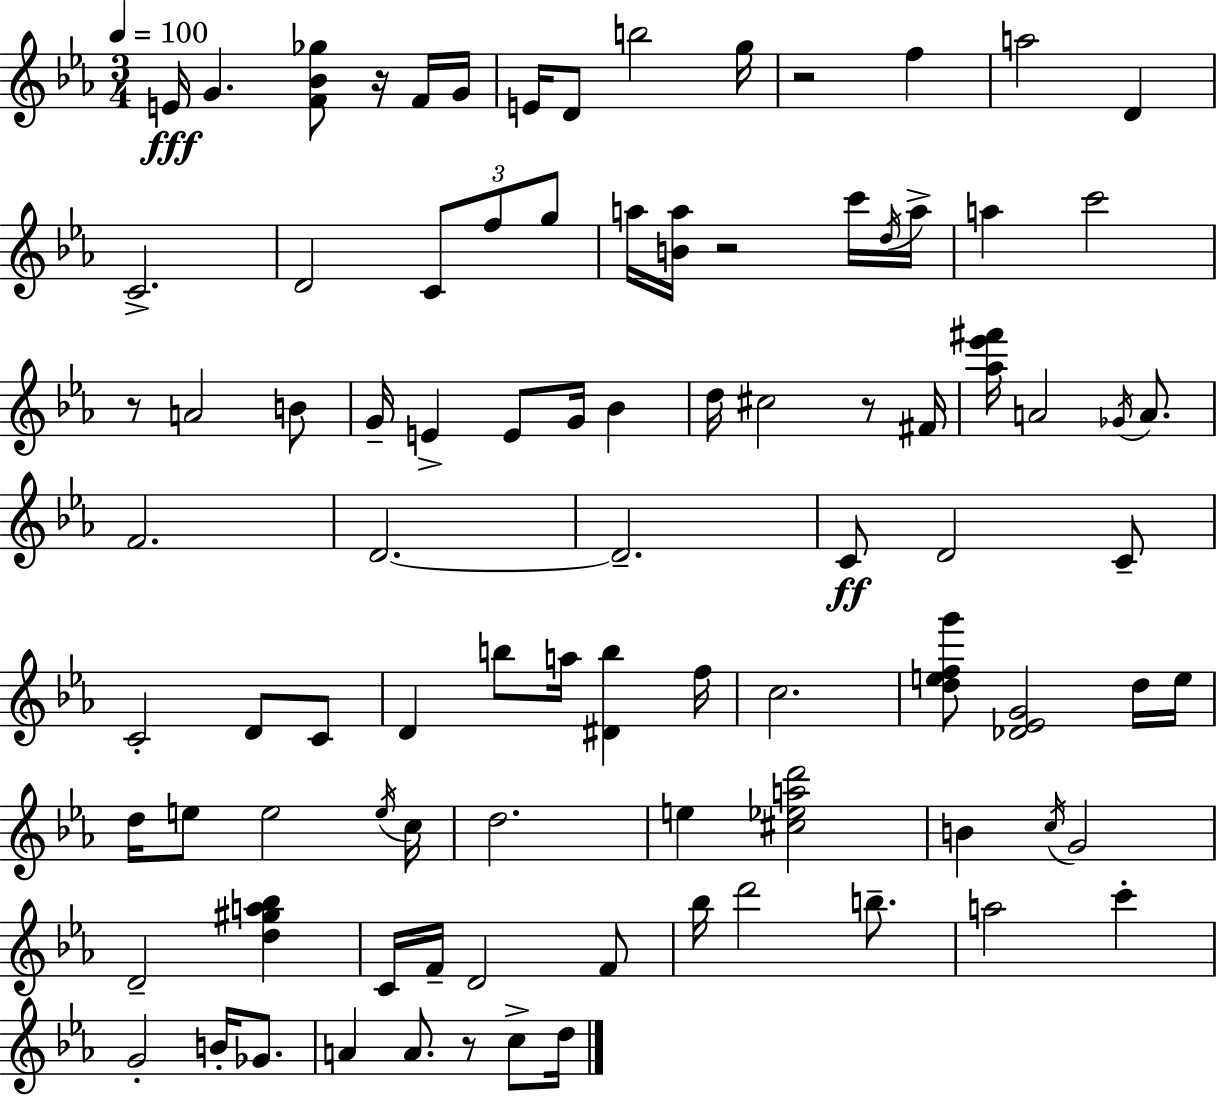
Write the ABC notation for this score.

X:1
T:
M:3/4
L:1/8
Q:1/4=100
K:Cm
!fff!=E/2 G3 [FB_g] z/2 F/2 =G/2 | =E/2 D =b4 g/2 | z4 f2 | =a4 D2 |
!accent!C6 | D4 (3C f g | =a/2 [=B=a]/2 z4 c'/2 {/d/2} !accent!=a/2 | =a2 c'4 |
z =A4 =B | !tenuto!G/2 !accent!=E2 =E G/2 B2 | d/2 ^c4 z ^F/2 | [ae'^f']/2 =A4 {/_G/2} =A3/2 |
F6 | D6- | !tenuto!D6 | !ff!C D4 !tenuto!C |
.C4 D C | D2 =b =a/2 [^D=b]2 f/2 | c6 | [d=efg'] [_D_EG]4 =d/2 =e/2 |
d/2 =e =e4 {/=e/2} c/2 | d6 | =e2 [^c_e=ad']4 | =B2 {/c/2} G4 |
!tenuto!D4 [d^g=ab]2 | C/2 !tenuto!F/2 D4 F | b/2 d'4 !tenuto!=b3/2 | =a4 .c'2 |
.G4 .=B/2 _G3/2 | =A2 =A3/2 z !accent!c d/2 |]